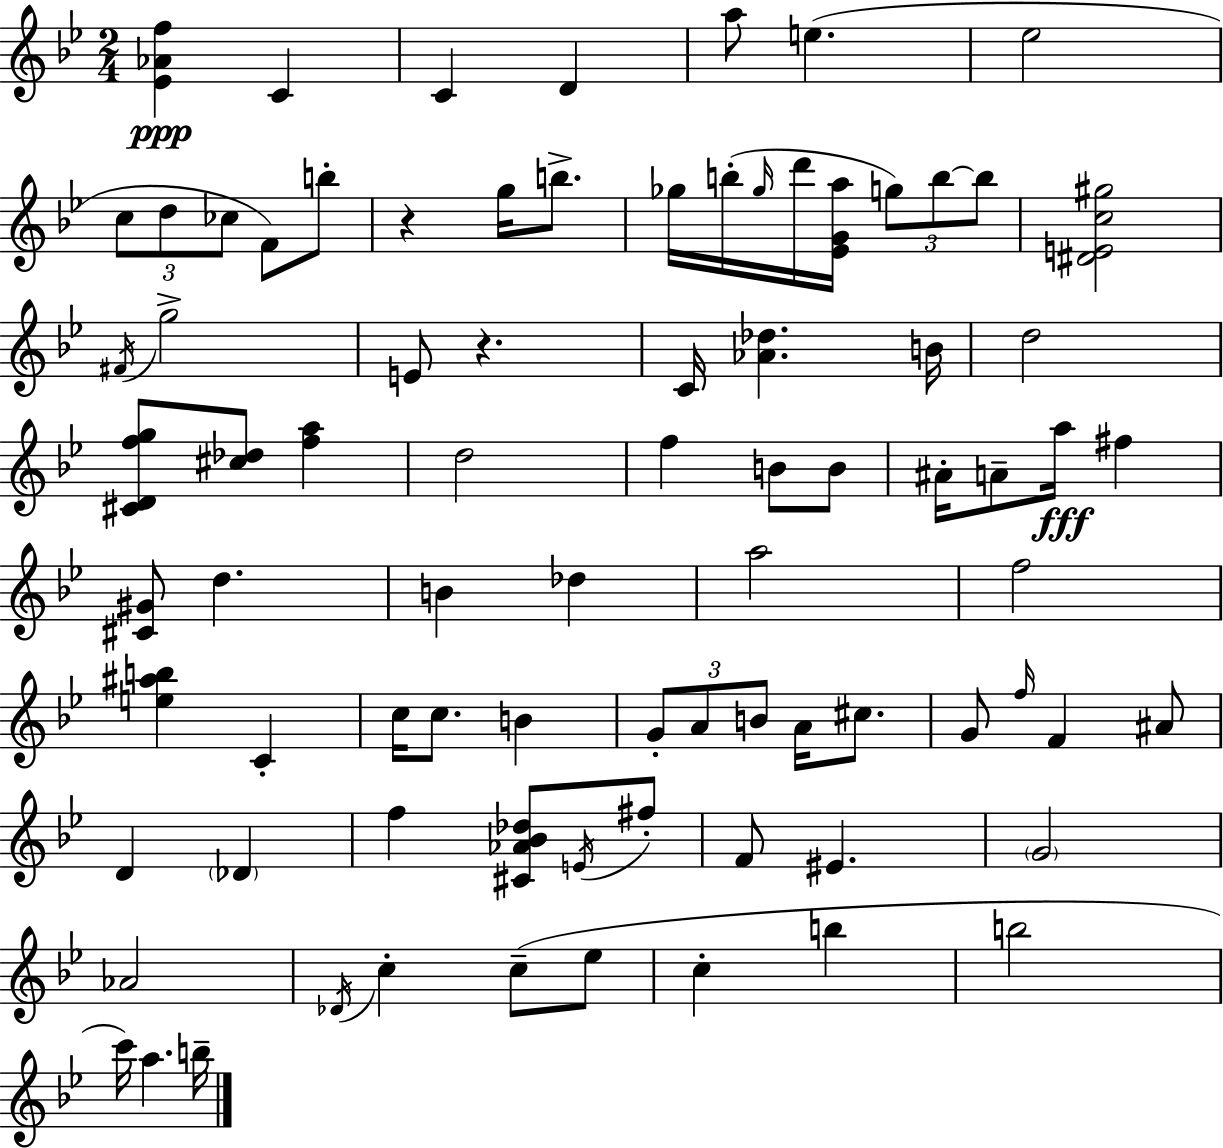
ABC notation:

X:1
T:
M:2/4
L:1/8
K:Bb
!ppp![E_Af]2 C2 | C2 D2 | a (=e3 | e4 |
(3c d _c F) .=b | z2 g/2 !accent!=b3/2 | _g/2 (.=b/2 {_g/2} d'/2 [E=Ga]/2 (3=g) =b- =b | [^D=Ec^g]4 |
{/^F/2} !accent!g4 | =E z3 | C/2 [_A_d]3 =B/2 | d4 |
[^CDfg] [^c_d] [fa]2 | d4 | f2 =B =B | .^A/2 !tenuto!=A !fff!=a/2 ^f2 |
[^C^G] d3 | =B2 _d2 | a4 | f4 |
[=e^a=b]2 .C2 | c/2 c3/2 =B2 | (3.G A =B A/2 ^c3/2 | G {f/2} F2 ^A |
D2 _D2 | f2 [^C_AB_d] {/=E/2} .^f | F ^E3 | G4 |
_A4 | {/_D/2} .c2 (!tenuto!c e | .c2 =b2 | =b4 |
c'/2) a3 !tenuto!=b/2 |]